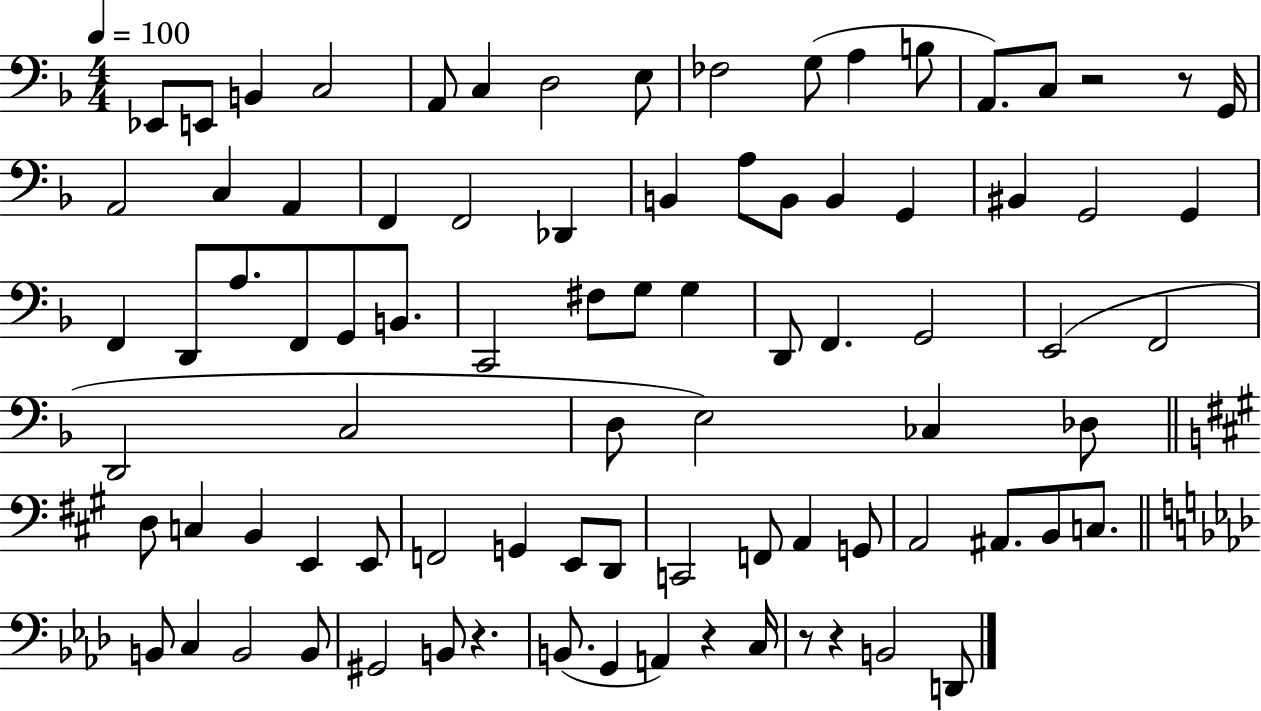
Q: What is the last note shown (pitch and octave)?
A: D2